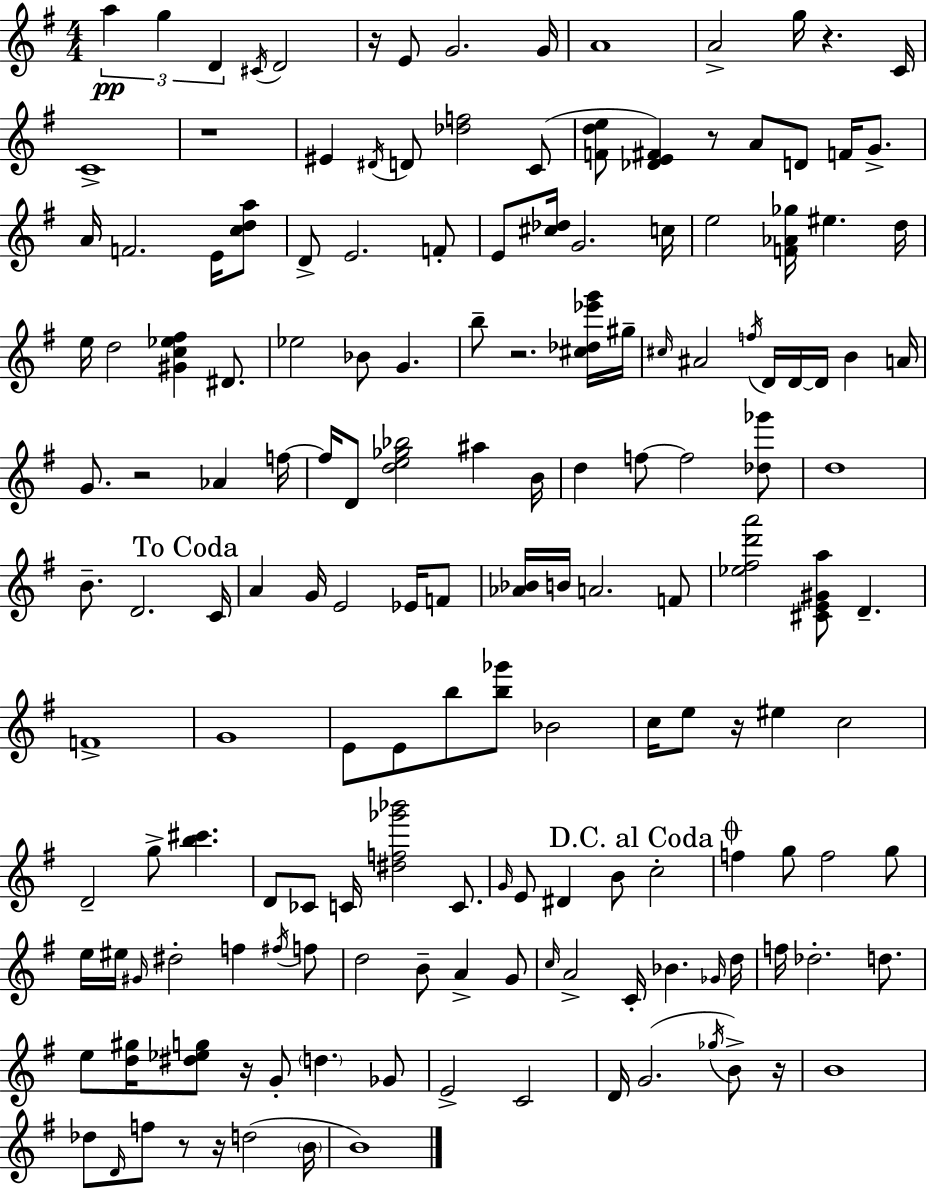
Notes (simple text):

3(A5/q G5/q D4/q) {C#4/s} D4/h R/s E4/e G4/h. G4/s A4/w A4/h G5/s R/q. C4/s C4/w R/w E#4/q {D#4/s} D4/e [Db5,F5]/h C4/e [F4,D5,E5]/e [Db4,E4,F#4]/q R/e A4/e D4/e F4/s G4/e. A4/s F4/h. E4/s [C5,D5,A5]/e D4/e E4/h. F4/e E4/e [C#5,Db5]/s G4/h. C5/s E5/h [F4,Ab4,Gb5]/s E#5/q. D5/s E5/s D5/h [G#4,C5,Eb5,F#5]/q D#4/e. Eb5/h Bb4/e G4/q. B5/e R/h. [C#5,Db5,Eb6,G6]/s G#5/s {C#5/s} A#4/h {F5/s} D4/s D4/s D4/s B4/q A4/s G4/e. R/h Ab4/q F5/s F5/s D4/e [D5,E5,Gb5,Bb5]/h A#5/q B4/s D5/q F5/e F5/h [Db5,Gb6]/e D5/w B4/e. D4/h. C4/s A4/q G4/s E4/h Eb4/s F4/e [Ab4,Bb4]/s B4/s A4/h. F4/e [Eb5,F#5,D6,A6]/h [C#4,E4,G#4,A5]/e D4/q. F4/w G4/w E4/e E4/e B5/e [B5,Gb6]/e Bb4/h C5/s E5/e R/s E#5/q C5/h D4/h G5/e [B5,C#6]/q. D4/e Cb4/e C4/s [D#5,F5,Gb6,Bb6]/h C4/e. {G4/s} E4/e D#4/q B4/e C5/h F5/q G5/e F5/h G5/e E5/s E#5/s {G#4/s} D#5/h F5/q {F#5/s} F5/e D5/h B4/e A4/q G4/e {C5/s} A4/h C4/s Bb4/q. {Gb4/s} D5/s F5/s Db5/h. D5/e. E5/e [D5,G#5]/s [D#5,Eb5,G5]/e R/s G4/e D5/q. Gb4/e E4/h C4/h D4/s G4/h. {Gb5/s} B4/e R/s B4/w Db5/e {D4/s} F5/e R/e R/s D5/h B4/s B4/w